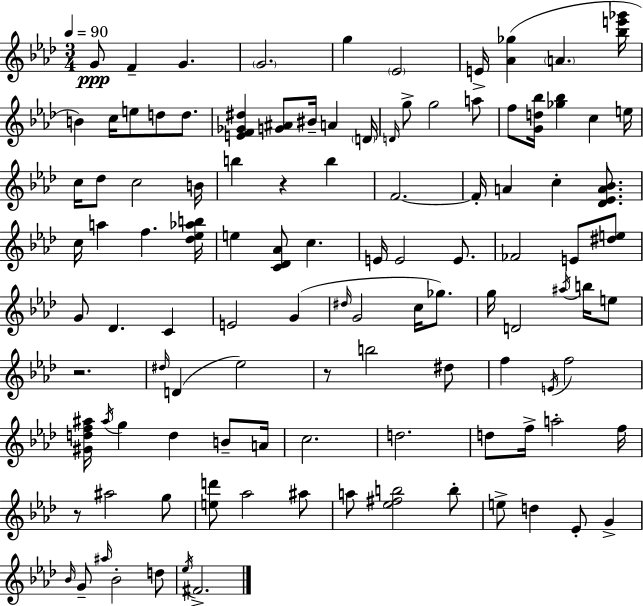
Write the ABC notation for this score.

X:1
T:
M:3/4
L:1/8
Q:1/4=90
K:Ab
!ppp!G !tenuto!F2 G3 | G6 | g2 E4 | !accent!=E/2 ([A_g]2 =A3 [b=e'_g']/2 |
=B2) c/2 =e =d =d3/2 | [=EF_G^d]2 [=G^A] !tenuto!^B/2 =A2 =D/2 | {=D/2} !accent!g g4 =a | f [G=db]/2 [_gb]2 c2 =e/2 |
c/2 d c4 =B/2 | =b2 z2 =b2 | F6- | .F/2 =A2 .c2 [DE=AB]3/2 |
c/2 =a2 f3 [de_a=b]/2 | =e2 [CDA] c3 | =E/2 =E4 =E3/2 | _F4 =E [^d=e] |
G D3 C2 | =E4 (G2 | {^d/2} G4 c/2 _g3/2) | g/2 =D4 {/^a/2} =b/2 =e |
z6 | {^d/2} (=D2 e4) | z =b4 ^d | f2 {/=E/2} f4 |
[^G=df^a]/2 {/^a/2} =g2 =d2 !tenuto!=B =A/2 | c6 | =d6 | =d !accent!f/2 .=a4 f/2 |
z ^a4 g | [=e=d'] a4 ^a | =a [e^f=b]4 .=b | !accent!=e =d2 ._E !accent!G2 |
{B/2} !tenuto!G {^a/2} .B4 =d | {/e/2} !accent!^F6 |]